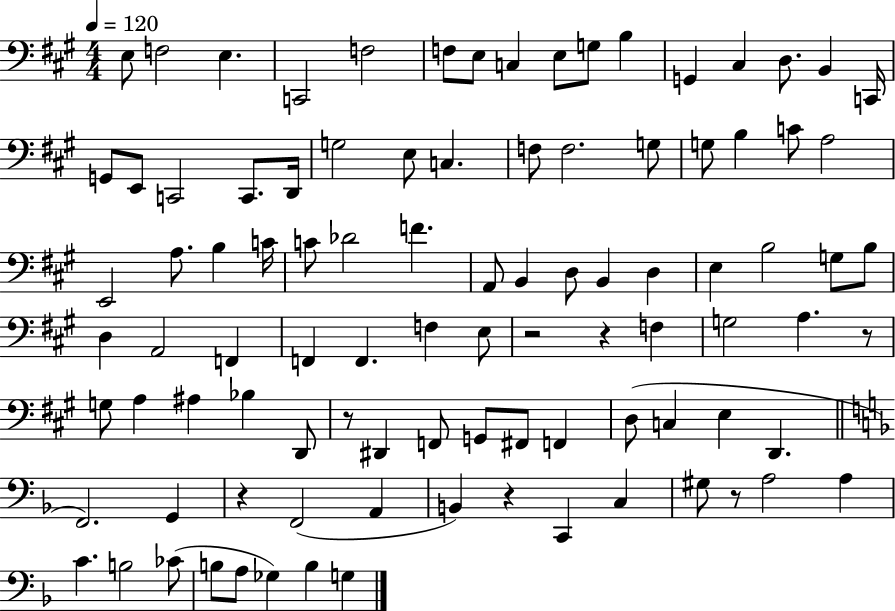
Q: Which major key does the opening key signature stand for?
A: A major